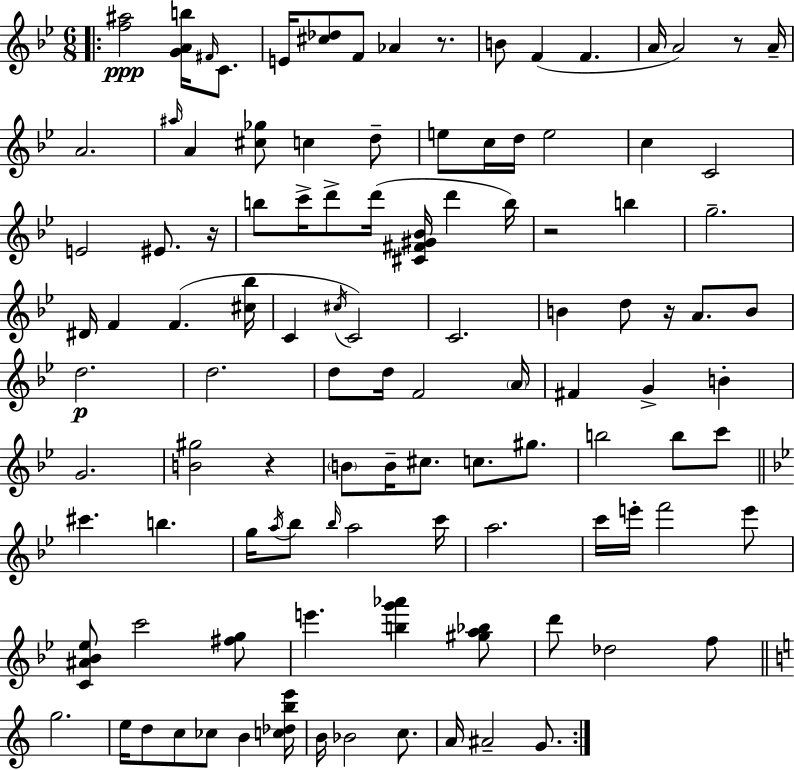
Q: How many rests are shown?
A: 6